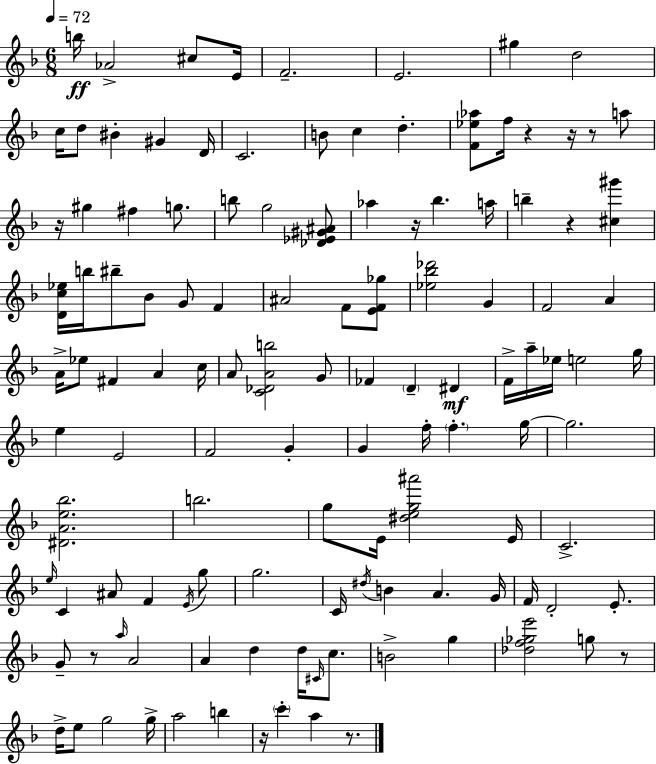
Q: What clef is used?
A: treble